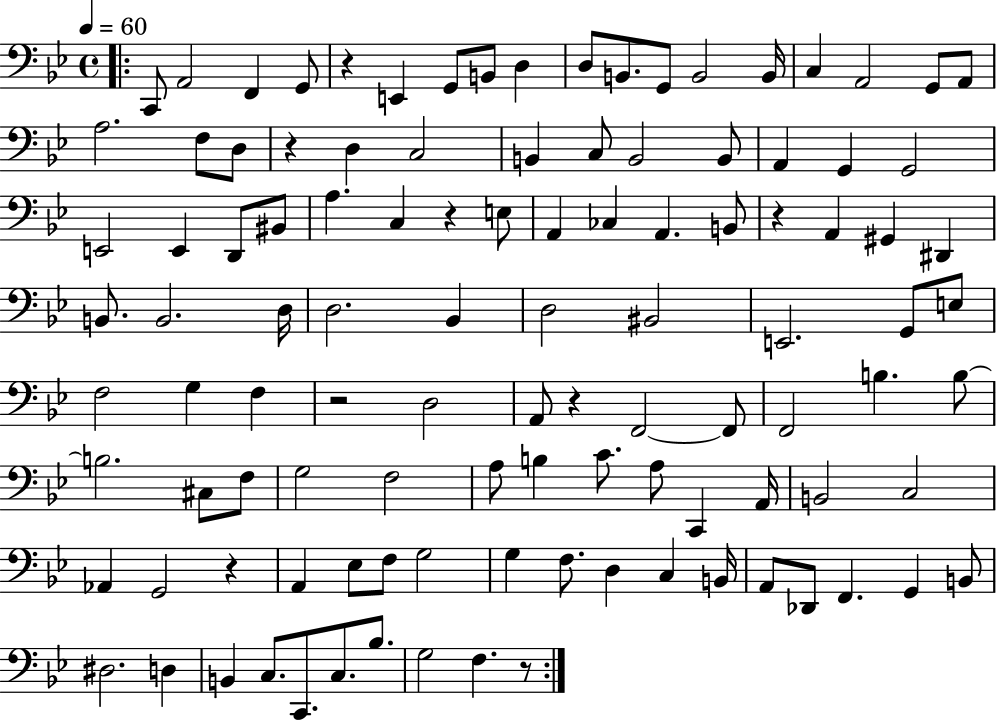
{
  \clef bass
  \time 4/4
  \defaultTimeSignature
  \key bes \major
  \tempo 4 = 60
  \repeat volta 2 { \bar ".|:" c,8 a,2 f,4 g,8 | r4 e,4 g,8 b,8 d4 | d8 b,8. g,8 b,2 b,16 | c4 a,2 g,8 a,8 | \break a2. f8 d8 | r4 d4 c2 | b,4 c8 b,2 b,8 | a,4 g,4 g,2 | \break e,2 e,4 d,8 bis,8 | a4. c4 r4 e8 | a,4 ces4 a,4. b,8 | r4 a,4 gis,4 dis,4 | \break b,8. b,2. d16 | d2. bes,4 | d2 bis,2 | e,2. g,8 e8 | \break f2 g4 f4 | r2 d2 | a,8 r4 f,2~ f,8 | f,2 b4. b8~ | \break b2. cis8 f8 | g2 f2 | a8 b4 c'8. a8 c,4 a,16 | b,2 c2 | \break aes,4 g,2 r4 | a,4 ees8 f8 g2 | g4 f8. d4 c4 b,16 | a,8 des,8 f,4. g,4 b,8 | \break dis2. d4 | b,4 c8. c,8. c8. bes8. | g2 f4. r8 | }
}